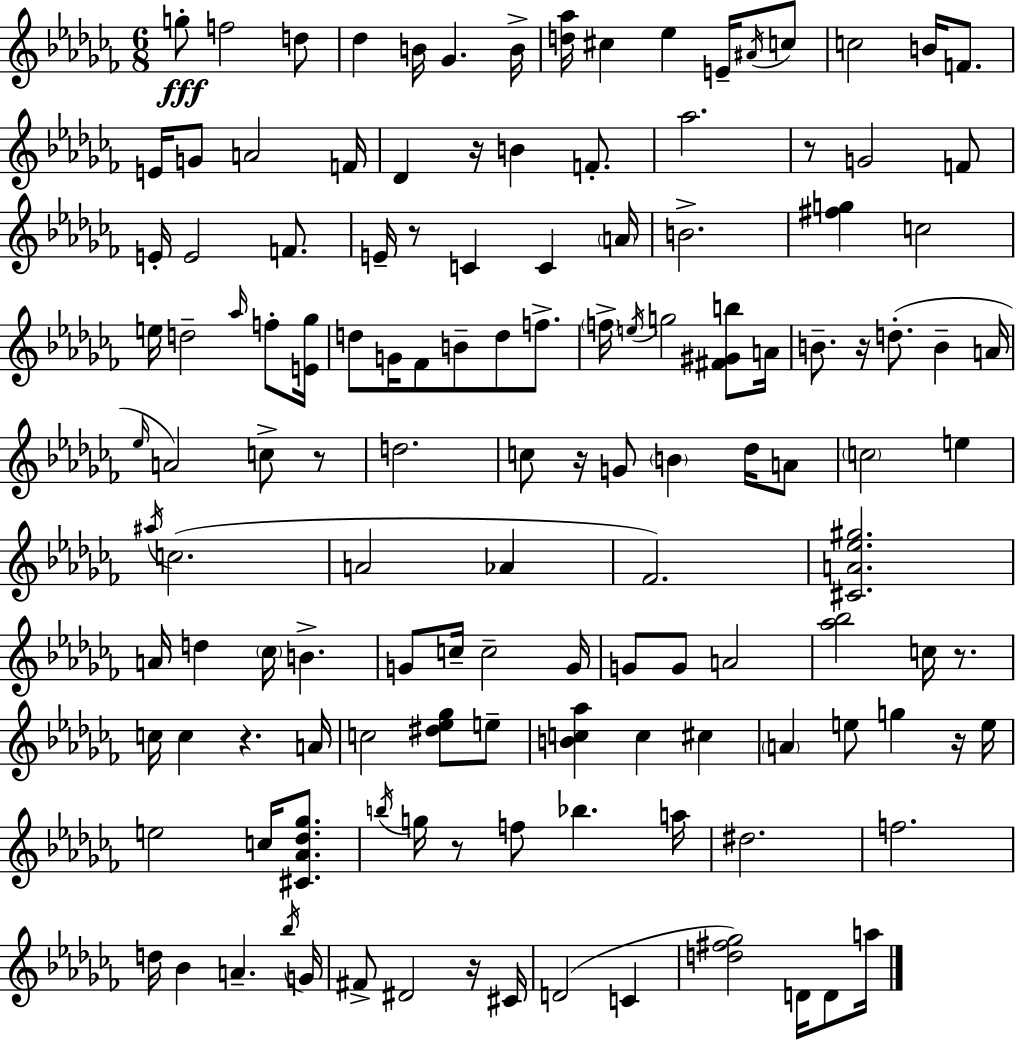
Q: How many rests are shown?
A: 11